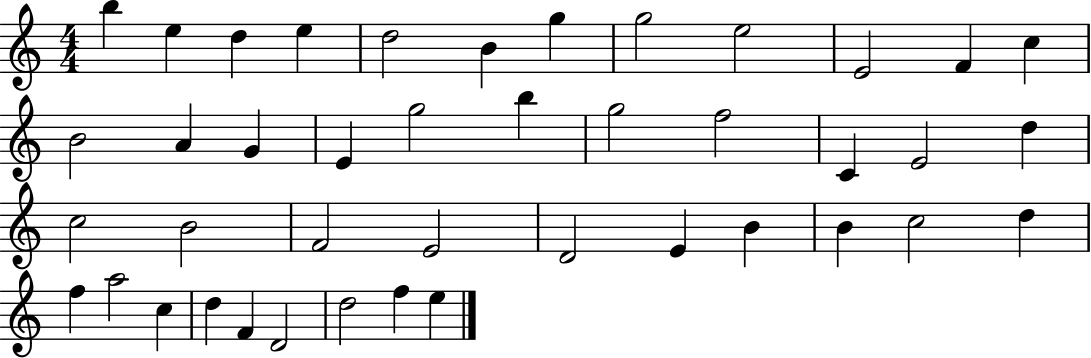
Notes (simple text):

B5/q E5/q D5/q E5/q D5/h B4/q G5/q G5/h E5/h E4/h F4/q C5/q B4/h A4/q G4/q E4/q G5/h B5/q G5/h F5/h C4/q E4/h D5/q C5/h B4/h F4/h E4/h D4/h E4/q B4/q B4/q C5/h D5/q F5/q A5/h C5/q D5/q F4/q D4/h D5/h F5/q E5/q